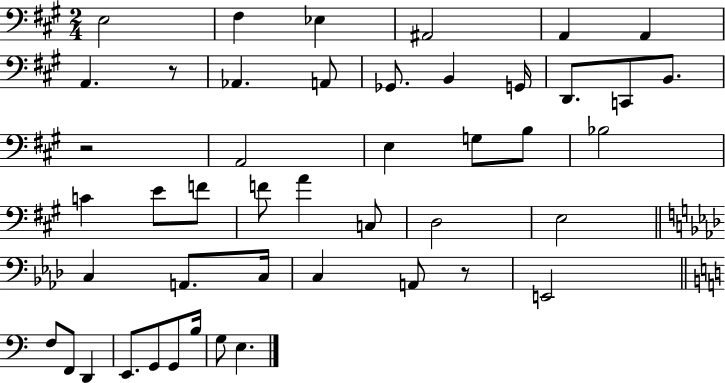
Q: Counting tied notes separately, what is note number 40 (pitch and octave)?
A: G2